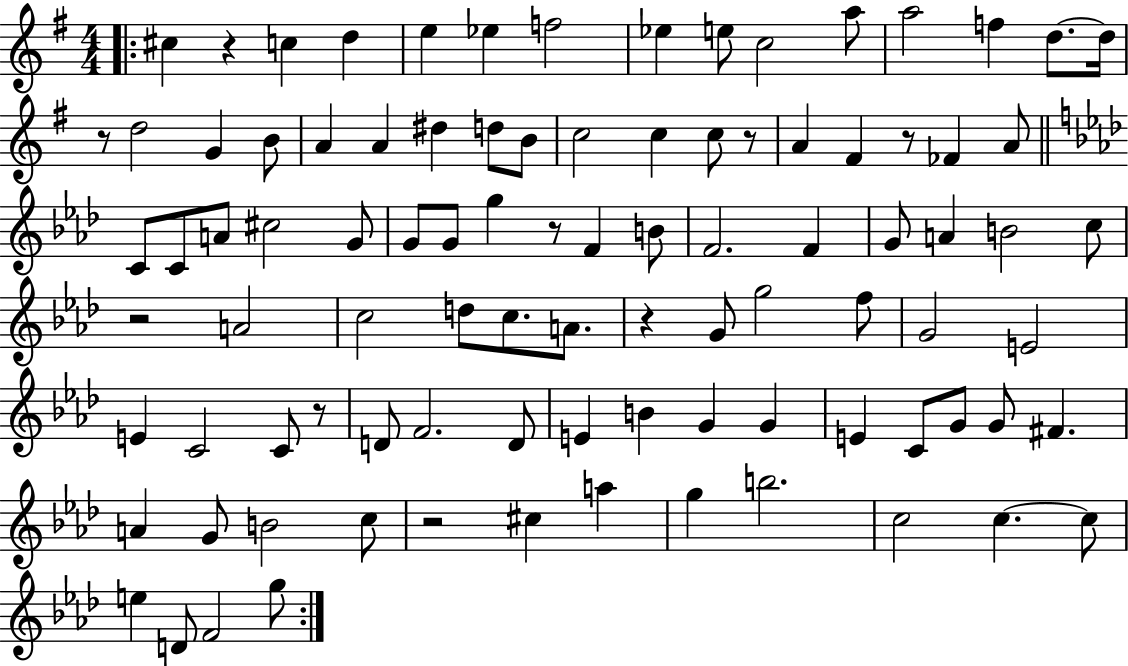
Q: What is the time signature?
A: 4/4